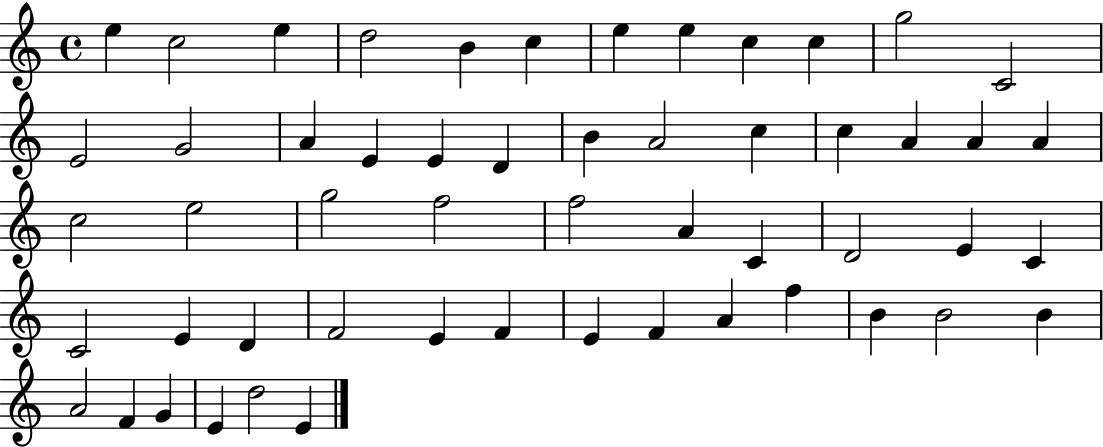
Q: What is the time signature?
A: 4/4